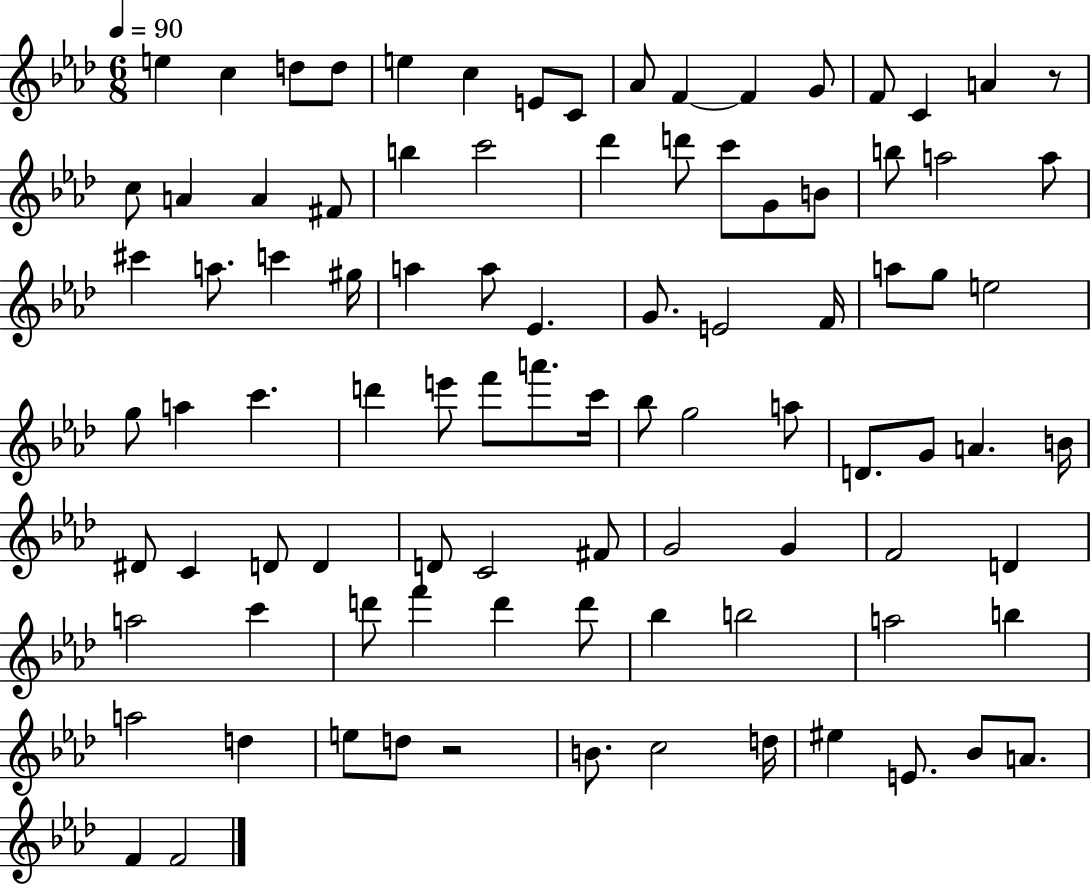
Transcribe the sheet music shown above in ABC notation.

X:1
T:
M:6/8
L:1/8
Q:1/4=90
K:Ab
=e2 c2 =d =d | =e2 c2 =E C | A F2- F2 G | F C2 =A2 z |
c =A2 =A2 ^F | =b2 c'4 | d'2 =d' c' G =B | =b =a4 =a |
^c'2 =a3/2 =c'2 ^g/2 | =a2 =a E3 | G3/2 =E4 F/2 | =a g =e4 |
g =a2 c'3 | =d'2 =e' f' =a'3/2 c'/2 | b g4 =a | =D3/2 G =A3 =B/2 |
^D C2 =D =D2 | =D C4 ^F | G4 G2 | F4 =D2 |
=a4 c'2 | =d' f'2 =d'2 =d' | b2 =b4 | =a4 =b2 |
=a4 =d2 | =e =d z4 | =B3/2 c4 =d/2 | ^e2 =E3/2 B =A3/2 |
F2 F4 |]